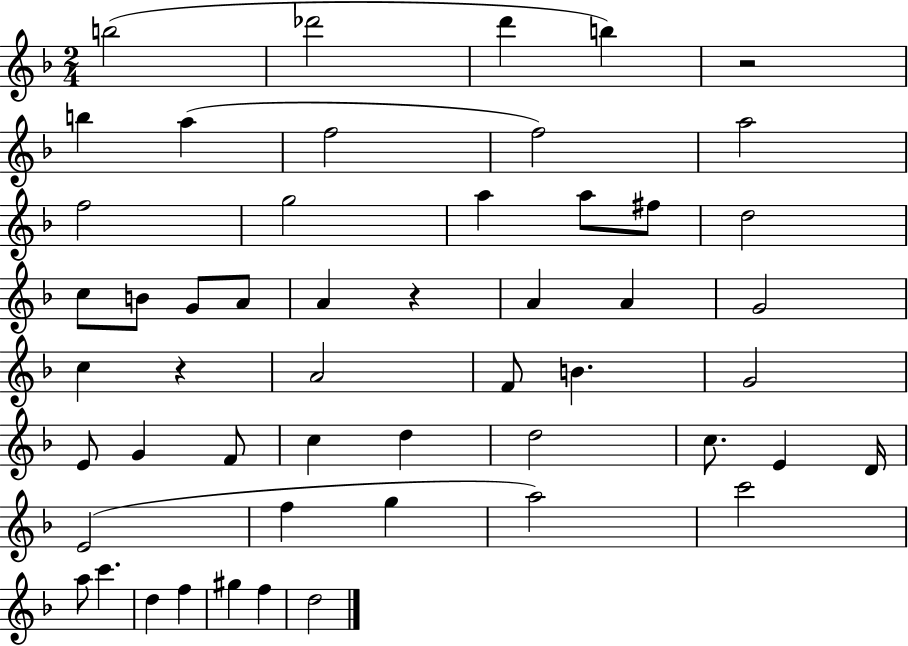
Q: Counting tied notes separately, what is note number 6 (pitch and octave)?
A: A5